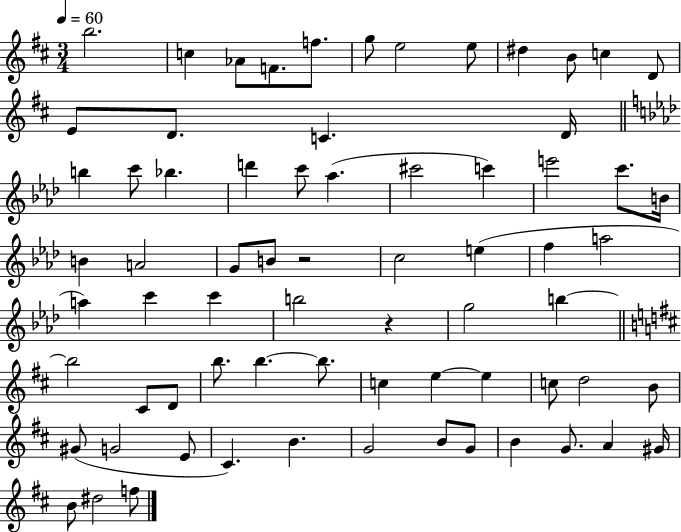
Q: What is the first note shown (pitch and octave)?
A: B5